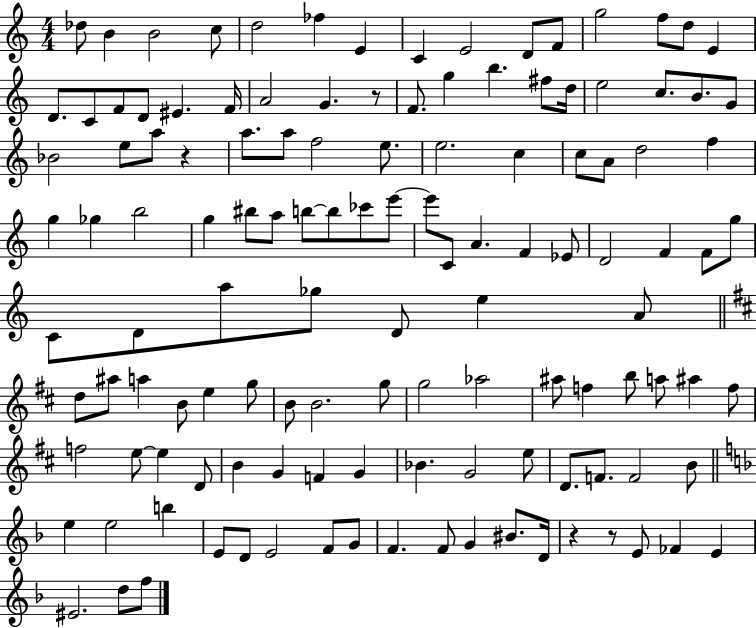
Db5/e B4/q B4/h C5/e D5/h Fb5/q E4/q C4/q E4/h D4/e F4/e G5/h F5/e D5/e E4/q D4/e. C4/e F4/e D4/e E#4/q. F4/s A4/h G4/q. R/e F4/e. G5/q B5/q. F#5/e D5/s E5/h C5/e. B4/e. G4/e Bb4/h E5/e A5/e R/q A5/e. A5/e F5/h E5/e. E5/h. C5/q C5/e A4/e D5/h F5/q G5/q Gb5/q B5/h G5/q B#5/e A5/e B5/e B5/e Cb6/e E6/e E6/e C4/e A4/q. F4/q Eb4/e D4/h F4/q F4/e G5/e C4/e D4/e A5/e Gb5/e D4/e E5/q A4/e D5/e A#5/e A5/q B4/e E5/q G5/e B4/e B4/h. G5/e G5/h Ab5/h A#5/e F5/q B5/e A5/e A#5/q F5/e F5/h E5/e E5/q D4/e B4/q G4/q F4/q G4/q Bb4/q. G4/h E5/e D4/e. F4/e. F4/h B4/e E5/q E5/h B5/q E4/e D4/e E4/h F4/e G4/e F4/q. F4/e G4/q B#4/e. D4/s R/q R/e E4/e Fb4/q E4/q E#4/h. D5/e F5/e